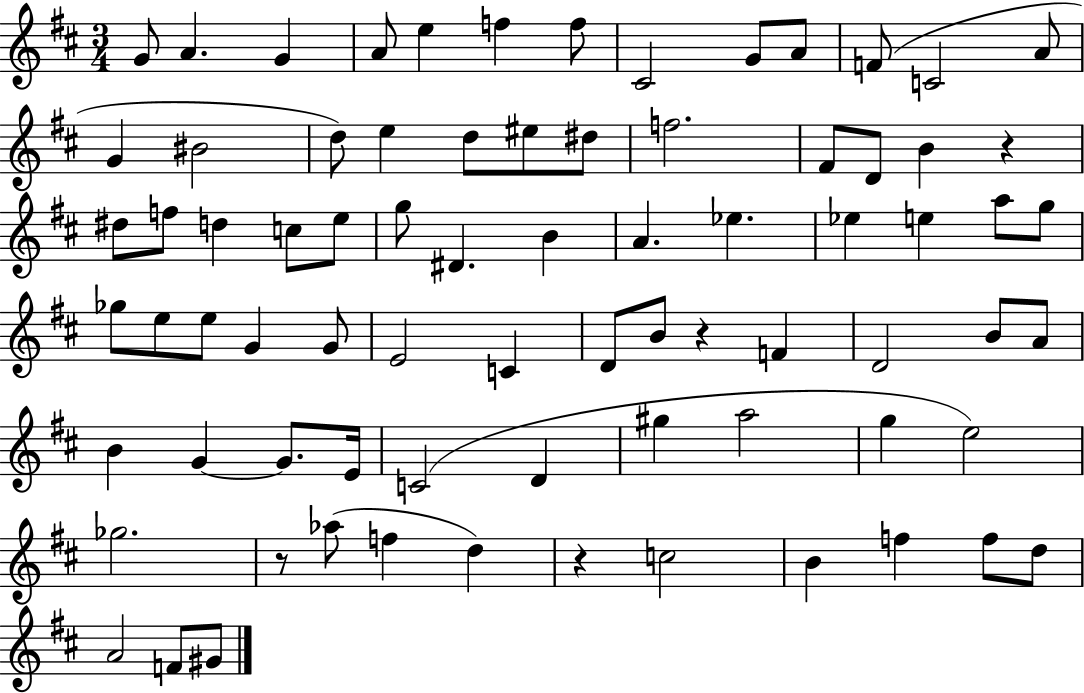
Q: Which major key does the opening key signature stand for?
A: D major